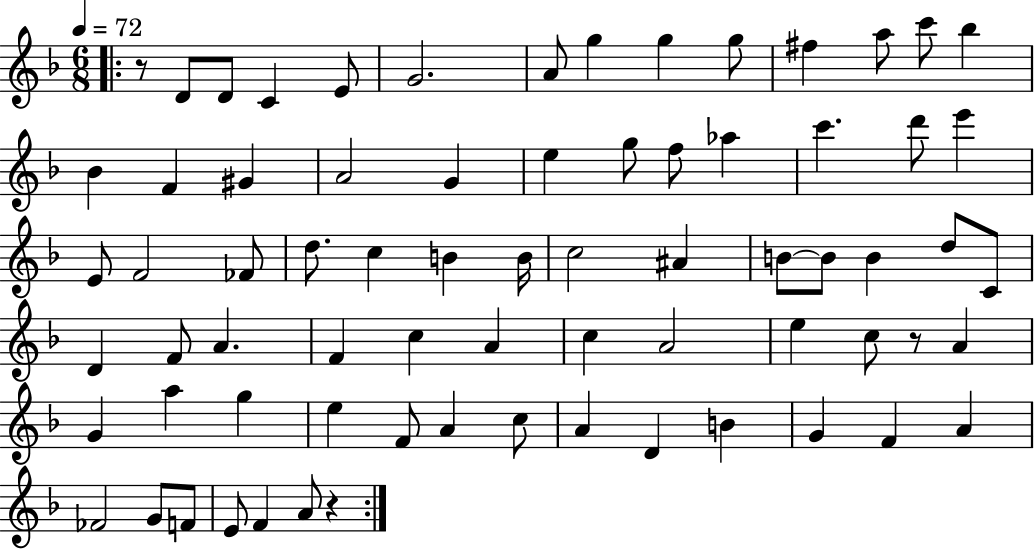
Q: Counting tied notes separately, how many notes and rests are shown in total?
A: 72